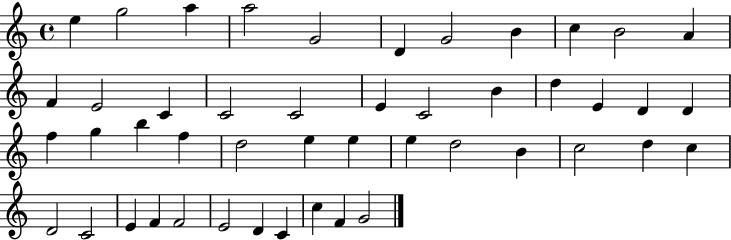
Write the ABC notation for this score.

X:1
T:
M:C
L:1/8
K:C
e2 g4 a2 | a4 G4 | D2 G4 B2 | c2 B4 A2 |
F2 E4 C2 | C4 C4 | E2 C4 B2 | d2 E2 D2 D2 |
f2 g2 b2 f2 | d4 e2 e2 | e2 d4 B2 | c4 d2 c2 |
D4 C4 | E2 F2 F4 | E4 D2 C2 | c2 F2 G4 |]